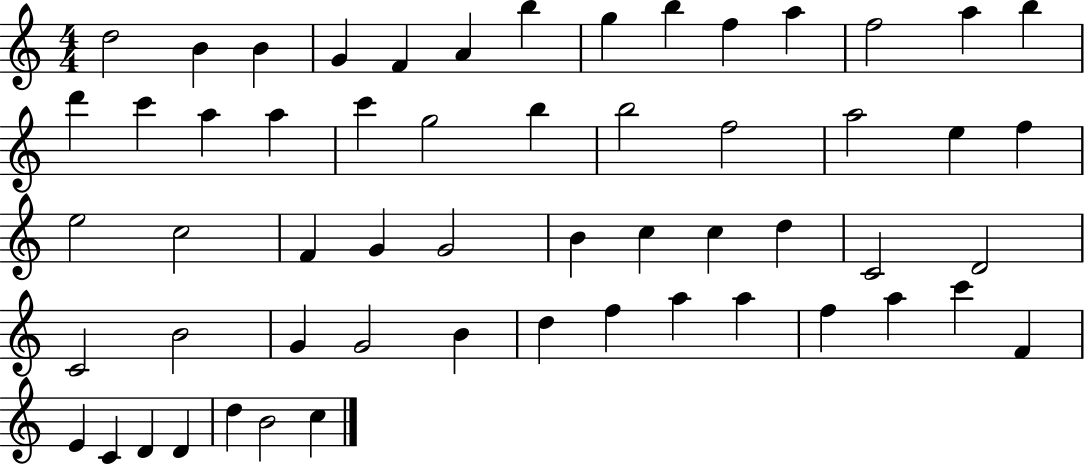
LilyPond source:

{
  \clef treble
  \numericTimeSignature
  \time 4/4
  \key c \major
  d''2 b'4 b'4 | g'4 f'4 a'4 b''4 | g''4 b''4 f''4 a''4 | f''2 a''4 b''4 | \break d'''4 c'''4 a''4 a''4 | c'''4 g''2 b''4 | b''2 f''2 | a''2 e''4 f''4 | \break e''2 c''2 | f'4 g'4 g'2 | b'4 c''4 c''4 d''4 | c'2 d'2 | \break c'2 b'2 | g'4 g'2 b'4 | d''4 f''4 a''4 a''4 | f''4 a''4 c'''4 f'4 | \break e'4 c'4 d'4 d'4 | d''4 b'2 c''4 | \bar "|."
}